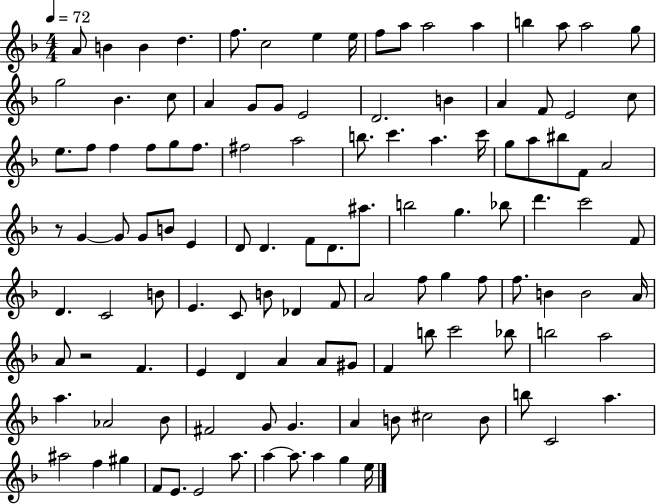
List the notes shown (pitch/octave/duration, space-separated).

A4/e B4/q B4/q D5/q. F5/e. C5/h E5/q E5/s F5/e A5/e A5/h A5/q B5/q A5/e A5/h G5/e G5/h Bb4/q. C5/e A4/q G4/e G4/e E4/h D4/h. B4/q A4/q F4/e E4/h C5/e E5/e. F5/e F5/q F5/e G5/e F5/e. F#5/h A5/h B5/e. C6/q. A5/q. C6/s G5/e A5/e B#5/e F4/e A4/h R/e G4/q G4/e G4/e B4/e E4/q D4/e D4/q. F4/e D4/e. A#5/e. B5/h G5/q. Bb5/e D6/q. C6/h F4/e D4/q. C4/h B4/e E4/q. C4/e B4/e Db4/q F4/e A4/h F5/e G5/q F5/e F5/e. B4/q B4/h A4/s A4/e R/h F4/q. E4/q D4/q A4/q A4/e G#4/e F4/q B5/e C6/h Bb5/e B5/h A5/h A5/q. Ab4/h Bb4/e F#4/h G4/e G4/q. A4/q B4/e C#5/h B4/e B5/e C4/h A5/q. A#5/h F5/q G#5/q F4/e E4/e. E4/h A5/e. A5/q A5/e. A5/q G5/q E5/s